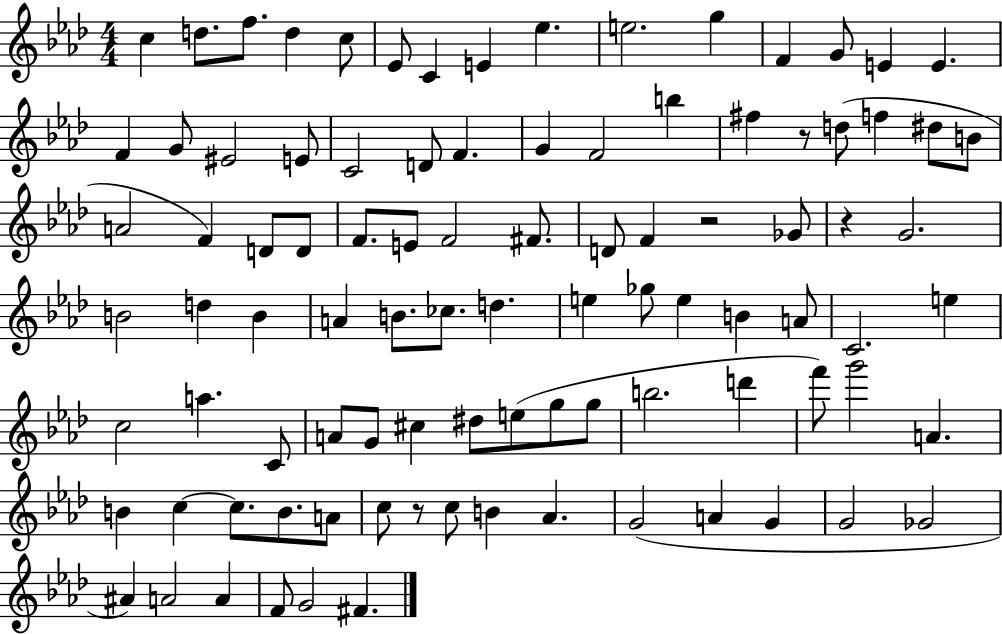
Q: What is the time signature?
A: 4/4